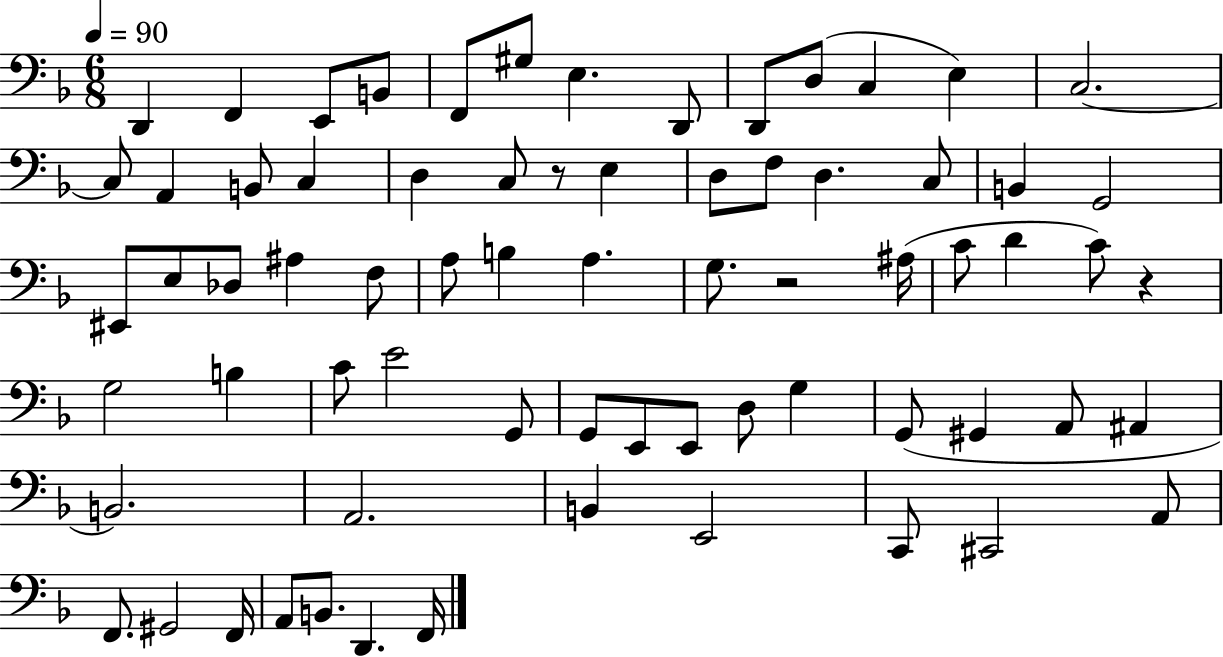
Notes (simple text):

D2/q F2/q E2/e B2/e F2/e G#3/e E3/q. D2/e D2/e D3/e C3/q E3/q C3/h. C3/e A2/q B2/e C3/q D3/q C3/e R/e E3/q D3/e F3/e D3/q. C3/e B2/q G2/h E#2/e E3/e Db3/e A#3/q F3/e A3/e B3/q A3/q. G3/e. R/h A#3/s C4/e D4/q C4/e R/q G3/h B3/q C4/e E4/h G2/e G2/e E2/e E2/e D3/e G3/q G2/e G#2/q A2/e A#2/q B2/h. A2/h. B2/q E2/h C2/e C#2/h A2/e F2/e. G#2/h F2/s A2/e B2/e. D2/q. F2/s